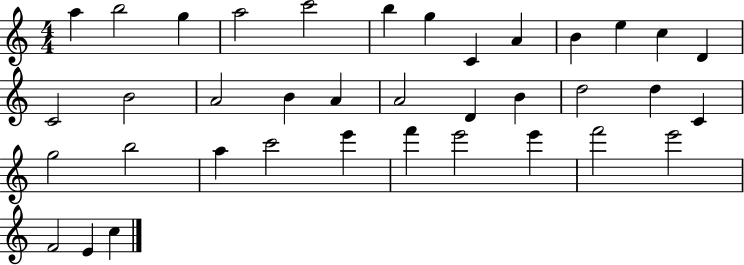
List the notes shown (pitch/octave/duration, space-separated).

A5/q B5/h G5/q A5/h C6/h B5/q G5/q C4/q A4/q B4/q E5/q C5/q D4/q C4/h B4/h A4/h B4/q A4/q A4/h D4/q B4/q D5/h D5/q C4/q G5/h B5/h A5/q C6/h E6/q F6/q E6/h E6/q F6/h E6/h F4/h E4/q C5/q